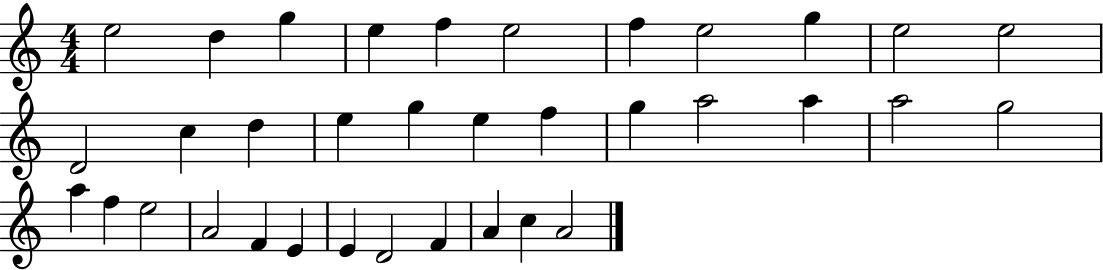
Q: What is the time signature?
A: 4/4